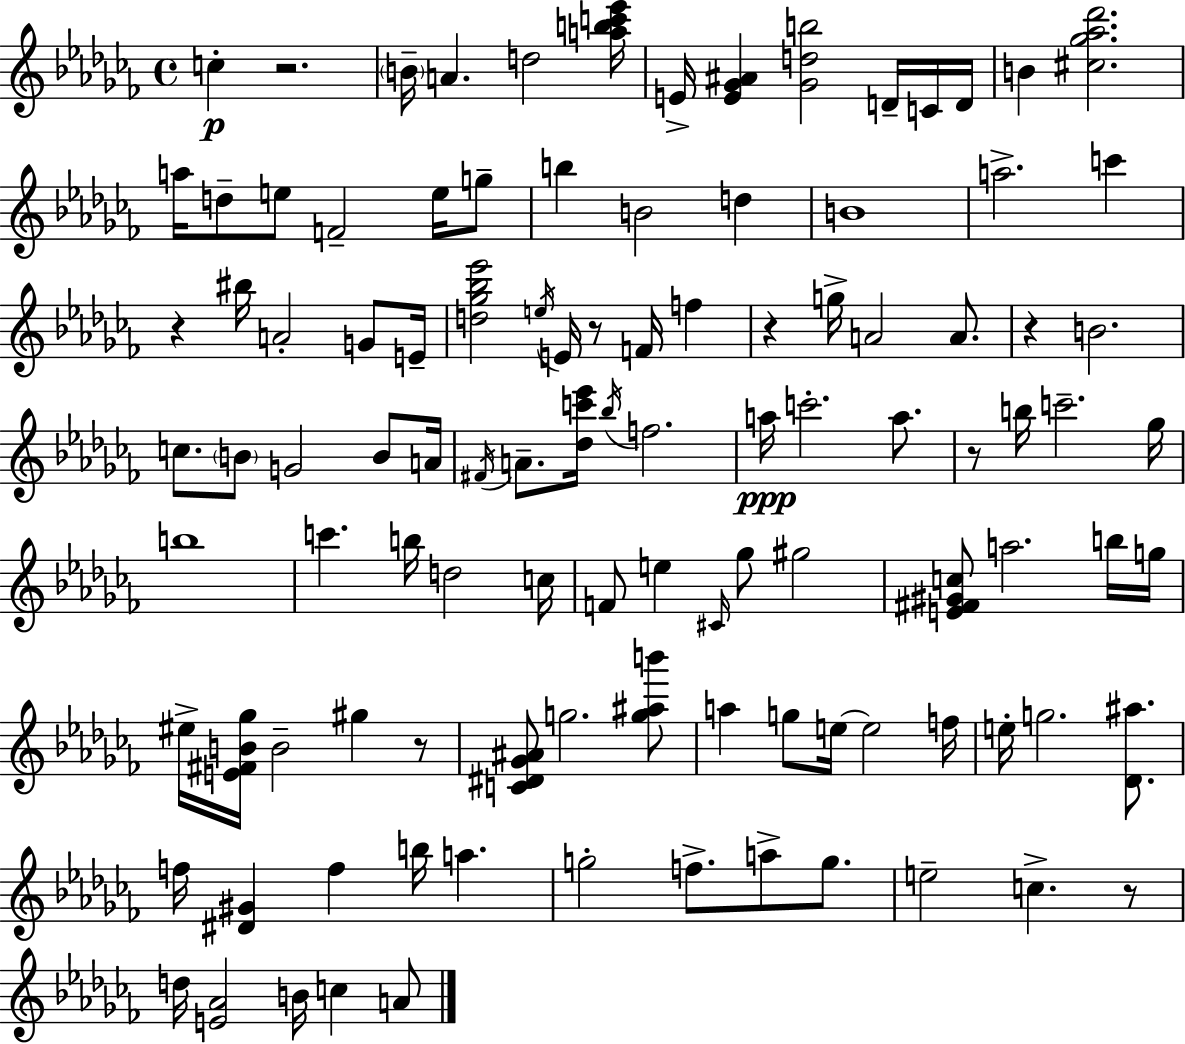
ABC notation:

X:1
T:
M:C
L:1/8
K:Abm
!p!.=c2 z6 | !tenuto!=B/2 =A3 =d4 [=a=b=c'e']/2 | !accent!=E/2 [=EG^A]2 [G=d=b]4 !tenuto!=D/2 =C/2 =D/2 | =B2 [^cgad']6 |
=a/2 !tenuto!=d =e !tenuto!=F4 =e/2 !tenuto!=g | =b2 =B4 =d2 | =B8 | !accent!=a6 =c'2 |
z2 ^b/2 .=A4 =G !tenuto!=E/2 | [=dgbe']4 {/=e/2} =E/2 z =F/2 =f2 | z2 !accent!=g/2 =A4 =A3/2 | z2 =B6 |
=c3/2 =B =G4 =B =A/2 | {/^F/2} !tenuto!=A3/2 [d=c'e']/2 {/b/2} =f6 | !ppp!=a/2 .=c'6 =a3/2 | z =b/2 !tenuto!=c'6 g/2 |
=b8 | =c'3 =b/2 =d4 =c/2 | =F =e2 {^C/2} g ^g4 | [=E^F^G=c] =a6 =b/2 =g/2 |
!accent!^e/2 [=E^F=Bg]/2 !tenuto!=B4 ^g2 z | [=C^DG^A] =g6 [=g^a=b'] | =a2 =g =e/2- =e4 =f/2 | .=e/2 =g6 [D^a]3/2 |
=f/2 [^D^G]2 =f2 =b/2 =a3 | .=g4 !accent!=f3/2 !accent!=a =g3/2 | !tenuto!=e4 !accent!=c3 z | =d/2 [=EA]4 =B/2 =c2 =A |]